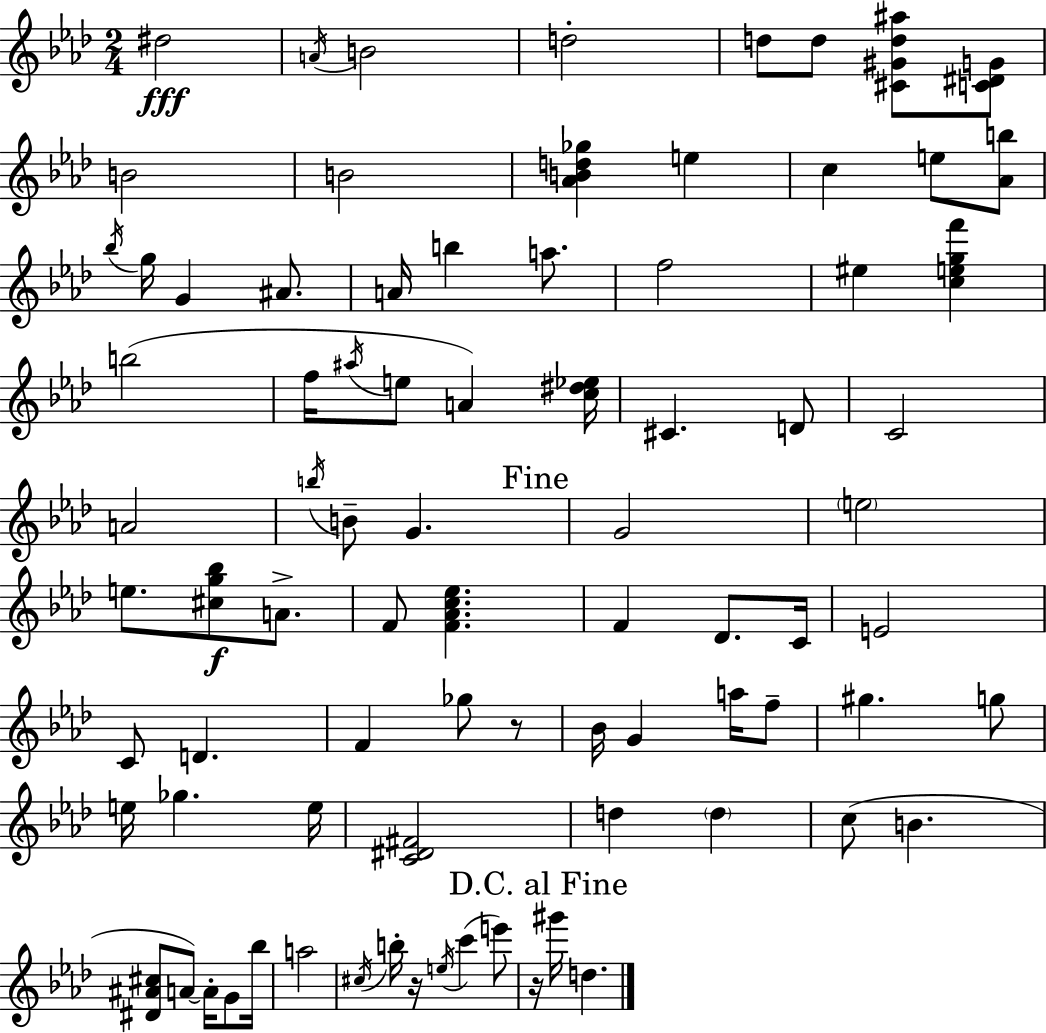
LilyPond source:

{
  \clef treble
  \numericTimeSignature
  \time 2/4
  \key f \minor
  dis''2\fff | \acciaccatura { a'16 } b'2 | d''2-. | d''8 d''8 <cis' gis' d'' ais''>8 <c' dis' g'>8 | \break b'2 | b'2 | <aes' b' d'' ges''>4 e''4 | c''4 e''8 <aes' b''>8 | \break \acciaccatura { bes''16 } g''16 g'4 ais'8. | a'16 b''4 a''8. | f''2 | eis''4 <c'' e'' g'' f'''>4 | \break b''2( | f''16 \acciaccatura { ais''16 } e''8 a'4) <c'' dis'' ees''>16 | cis'4. d'8 | c'2 | \break a'2 | \acciaccatura { b''16 } b'8-- g'4. | \once \override Score.RehearsalMark.break-visibility = #begin-of-line-invisible \once \override Score.RehearsalMark.self-alignment-X = #RIGHT \mark "Fine" g'2 | \parenthesize e''2 | \break e''8. <cis'' g'' bes''>8\f a'8.-> | f'8 <f' aes' c'' ees''>4. | f'4 des'8. c'16 | e'2 | \break c'8 d'4. | f'4 ges''8 r8 | bes'16 g'4 a''16 f''8-- | gis''4. g''8 | \break e''16 ges''4. e''16 | <c' dis' fis'>2 | d''4 \parenthesize d''4 | c''8( b'4. | \break <dis' ais' cis''>8 a'8~) a'16-. g'8 bes''16 | a''2 | \acciaccatura { cis''16 } b''16-. r16 \acciaccatura { e''16 }( c'''4 e'''8) | r16 gis'''16 d''4. | \break \once \override Score.RehearsalMark.break-visibility = #begin-of-line-invisible \once \override Score.RehearsalMark.self-alignment-X = #RIGHT \mark "D.C. al Fine" \bar "|."
}